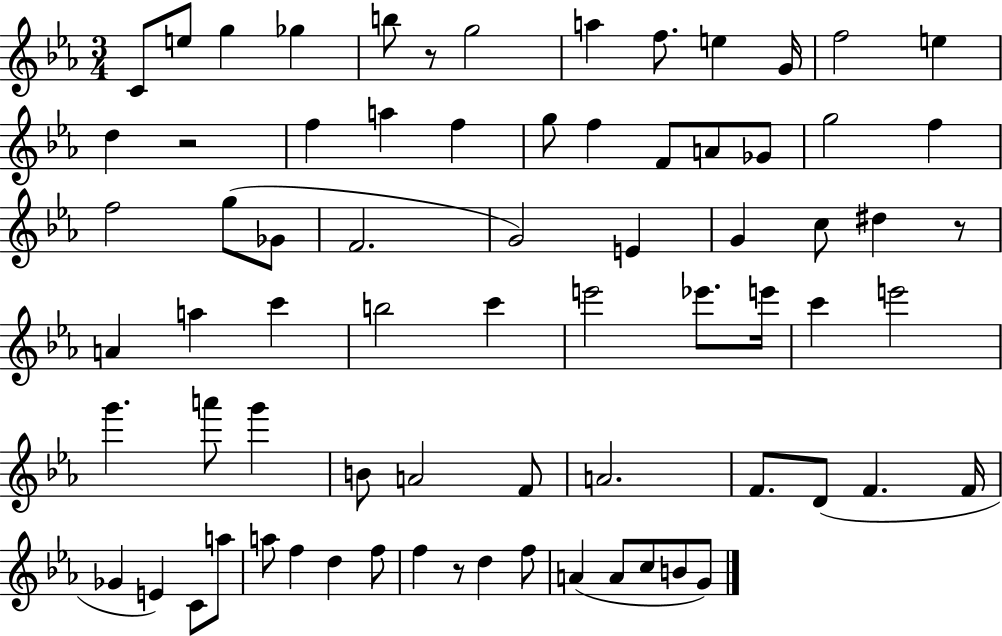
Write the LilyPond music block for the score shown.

{
  \clef treble
  \numericTimeSignature
  \time 3/4
  \key ees \major
  c'8 e''8 g''4 ges''4 | b''8 r8 g''2 | a''4 f''8. e''4 g'16 | f''2 e''4 | \break d''4 r2 | f''4 a''4 f''4 | g''8 f''4 f'8 a'8 ges'8 | g''2 f''4 | \break f''2 g''8( ges'8 | f'2. | g'2) e'4 | g'4 c''8 dis''4 r8 | \break a'4 a''4 c'''4 | b''2 c'''4 | e'''2 ees'''8. e'''16 | c'''4 e'''2 | \break g'''4. a'''8 g'''4 | b'8 a'2 f'8 | a'2. | f'8. d'8( f'4. f'16 | \break ges'4 e'4) c'8 a''8 | a''8 f''4 d''4 f''8 | f''4 r8 d''4 f''8 | a'4( a'8 c''8 b'8 g'8) | \break \bar "|."
}